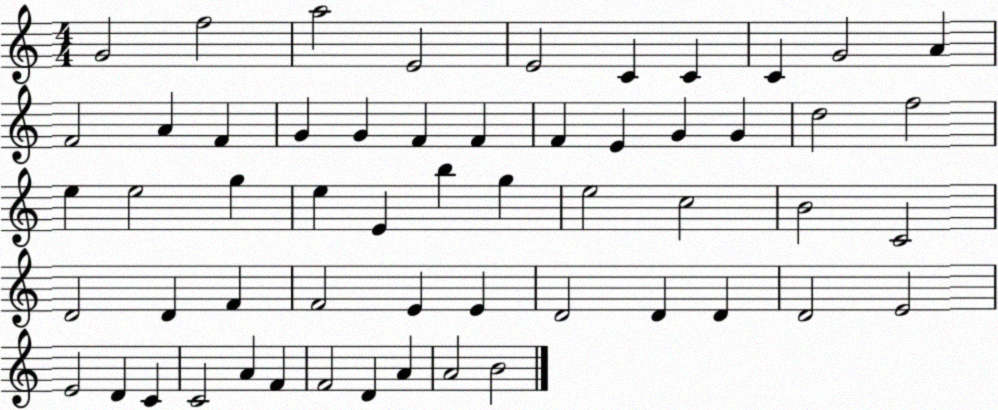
X:1
T:
M:4/4
L:1/8
K:C
G4 f4 | a4 E4 | E4 C2 C2 | C2 G4 A2 |
F4 A2 F2 | G2 G2 F2 F2 | F2 E2 G2 G2 | d4 f4 |
e2 e4 g2 | e2 E2 b2 g2 | e4 c4 | B4 C4 |
D4 D2 F2 | F4 E2 E2 | D4 D2 D2 | D4 E4 |
E4 D2 C2 | C4 A2 F2 | F4 D2 A2 | A4 B4 |]